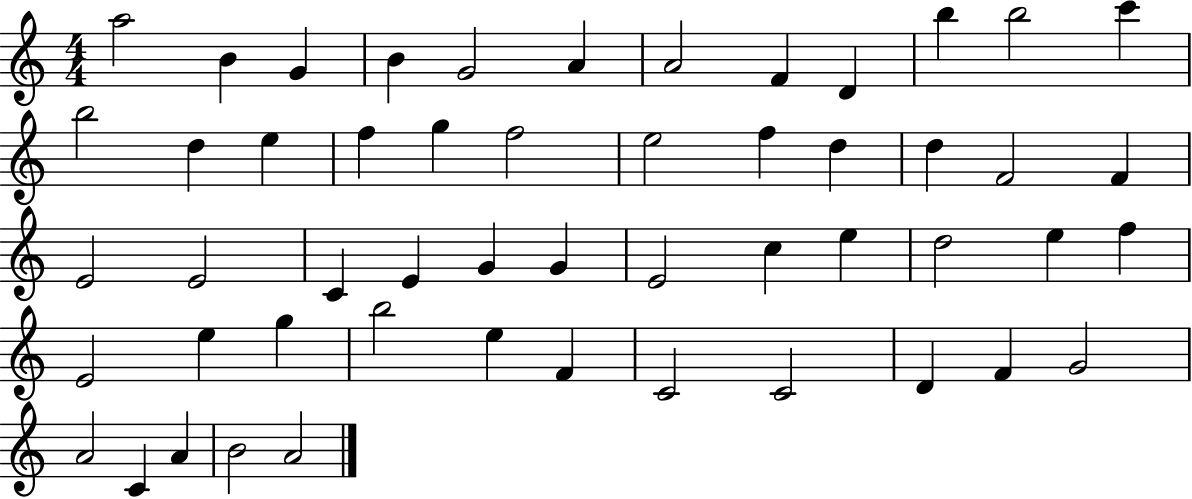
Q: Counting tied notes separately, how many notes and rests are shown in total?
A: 52